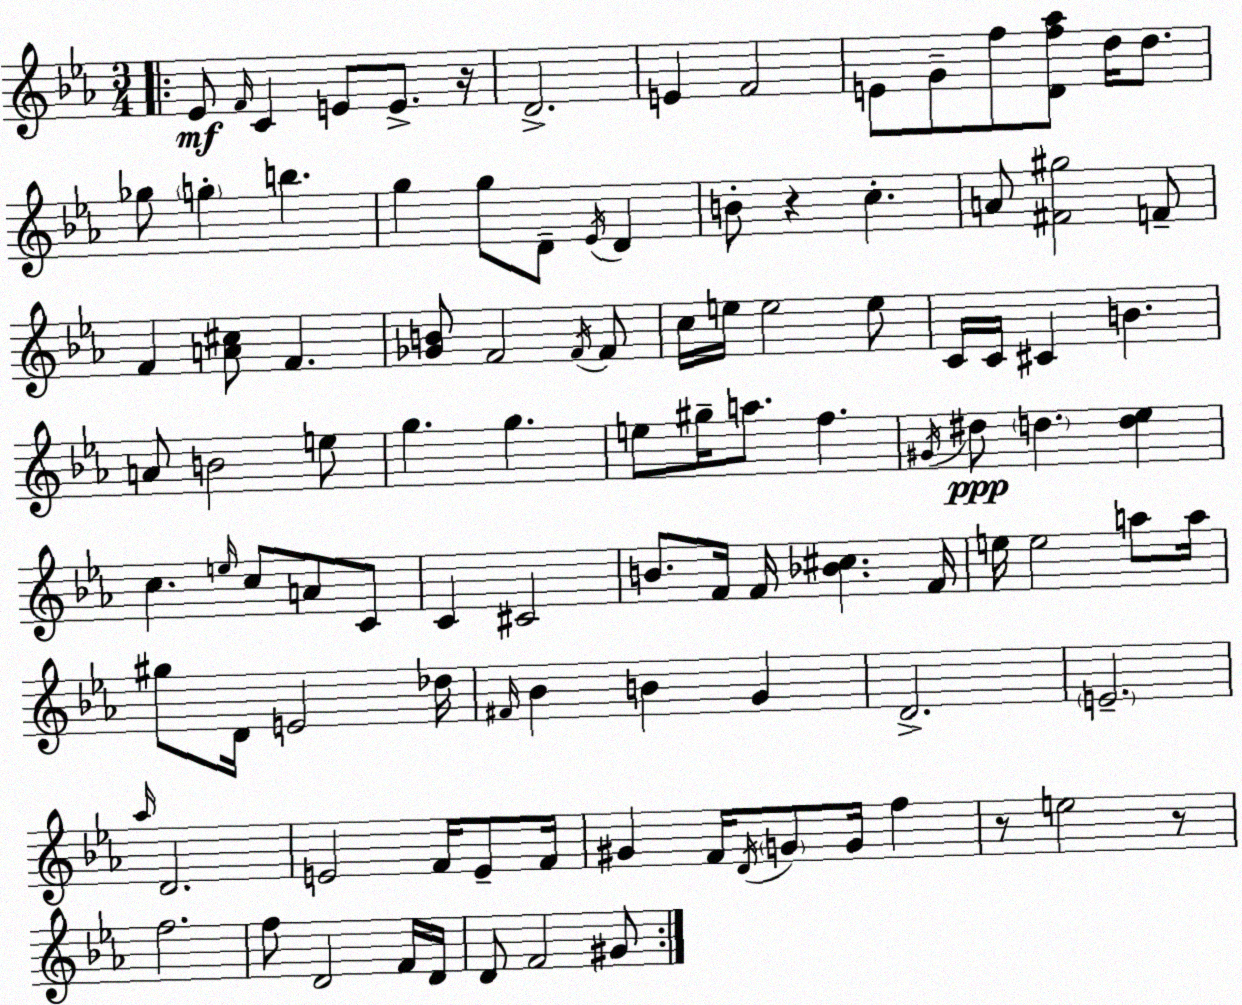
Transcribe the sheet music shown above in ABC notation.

X:1
T:
M:3/4
L:1/8
K:Cm
|: !mf!E {F/2} C2 =E !accent!=E3/2 z/2 | !accent!D6 | =E2 F4 | =E !tenuto!G f [Dfa] d/2 d3/2 |
_g .=g2 =b3 | g2 g !tenuto!D {/E/2} D2 | .=B z2 .c3 | =A [^F^g]4 !tenuto!=F |
F2 [=A^c] F3 | [_G=B] F4 {/F/2} F | c/2 =e/2 =e4 =e | C/2 C/2 ^C2 =B3 |
=A =B4 =e | g3 g3 | =e !tenuto!^g/2 =a3/2 f3 | {/^G/2} !ppp!^d =d3 [=de]2 |
c3 {=e/2} c =A C | C2 ^C4 | =B3/2 F/2 F/2 [_B^c]3 F/2 | =e/2 =e4 =a =a/2 |
^g D/2 =E4 _d/2 | {^F/2} B2 =B2 G2 | !accent!D6 | !tenuto!=E6 |
{a/2} D6 | =E4 F/2 !tenuto!=E F/2 | ^G2 F/2 {/D/2} =G =G/2 f2 | z =e4 z |
f6 | f D4 F/2 D/2 | D F4 ^G :|